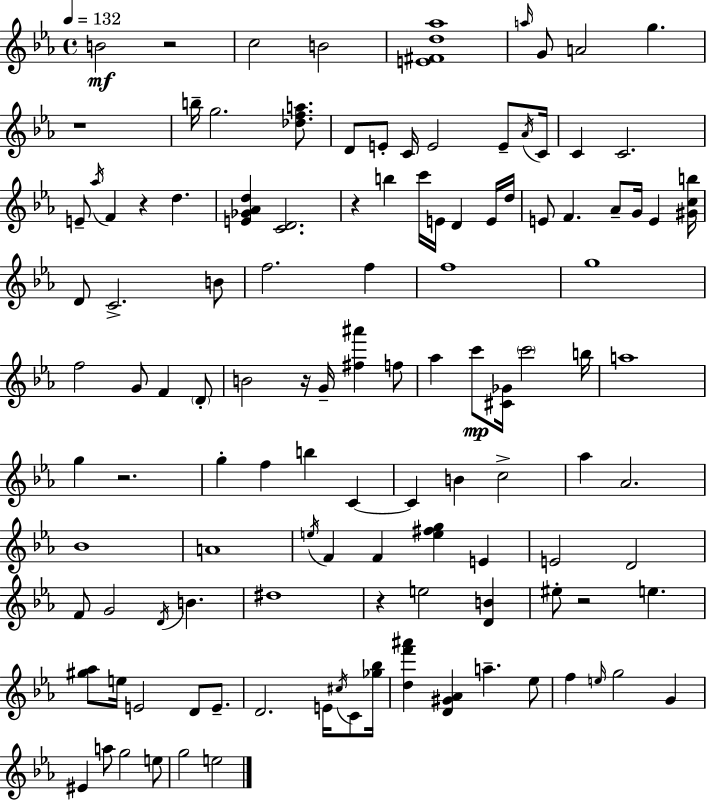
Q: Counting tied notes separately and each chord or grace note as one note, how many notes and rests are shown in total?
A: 119